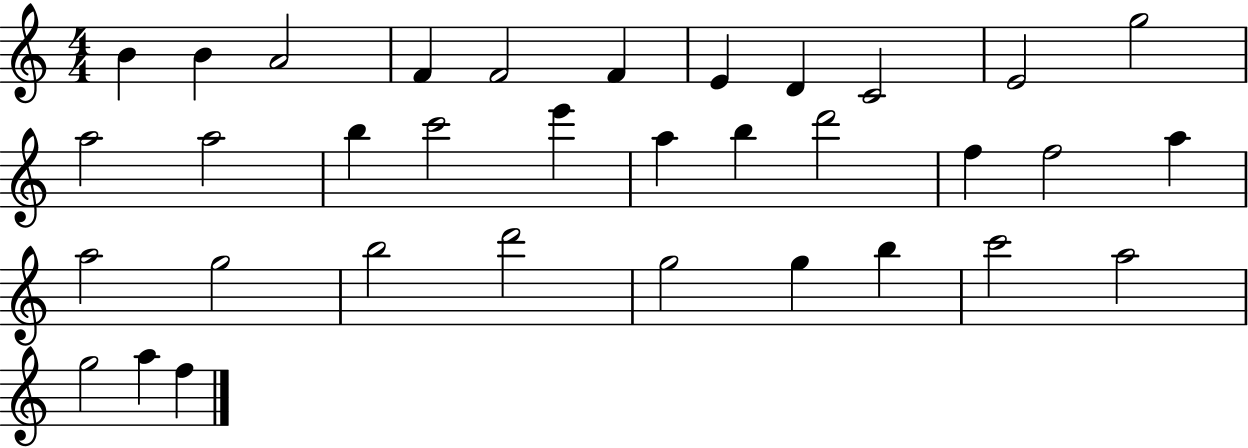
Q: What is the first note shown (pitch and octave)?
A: B4